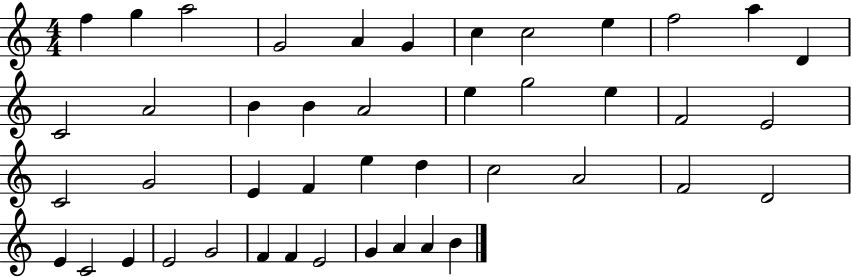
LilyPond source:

{
  \clef treble
  \numericTimeSignature
  \time 4/4
  \key c \major
  f''4 g''4 a''2 | g'2 a'4 g'4 | c''4 c''2 e''4 | f''2 a''4 d'4 | \break c'2 a'2 | b'4 b'4 a'2 | e''4 g''2 e''4 | f'2 e'2 | \break c'2 g'2 | e'4 f'4 e''4 d''4 | c''2 a'2 | f'2 d'2 | \break e'4 c'2 e'4 | e'2 g'2 | f'4 f'4 e'2 | g'4 a'4 a'4 b'4 | \break \bar "|."
}